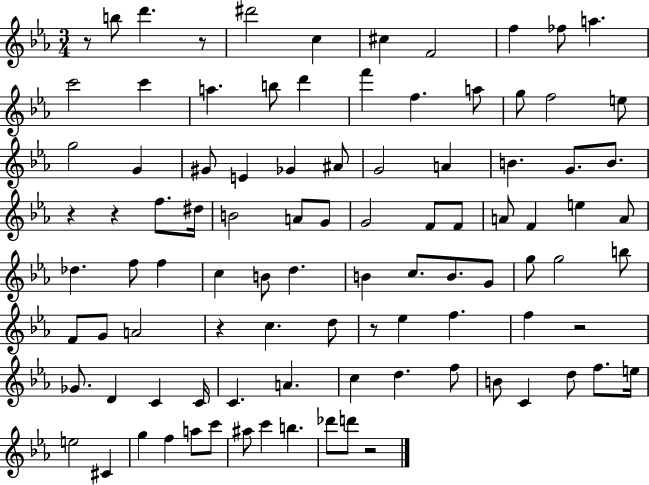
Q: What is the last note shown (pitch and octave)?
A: D6